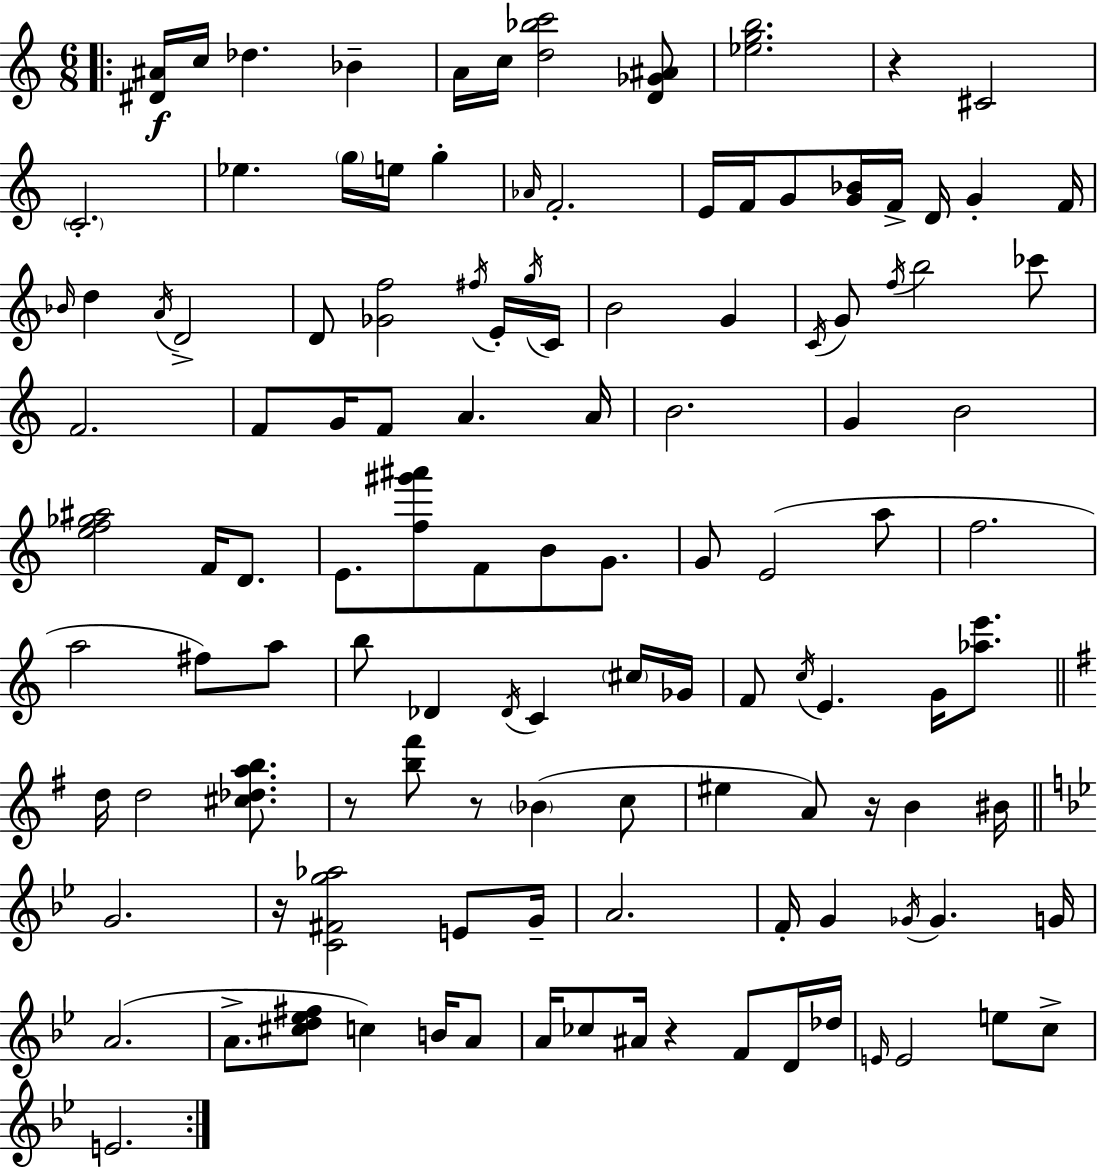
[D#4,A#4]/s C5/s Db5/q. Bb4/q A4/s C5/s [D5,Bb5,C6]/h [D4,Gb4,A#4]/e [Eb5,G5,B5]/h. R/q C#4/h C4/h. Eb5/q. G5/s E5/s G5/q {Ab4/s} F4/h. E4/s F4/s G4/e [G4,Bb4]/s F4/s D4/s G4/q F4/s {Bb4/s} D5/q {A4/s} D4/h D4/e [Gb4,F5]/h {F#5/s} E4/s {G5/s} C4/s B4/h G4/q {C4/s} G4/e {F5/s} B5/h Cb6/e F4/h. F4/e G4/s F4/e A4/q. A4/s B4/h. G4/q B4/h [E5,F5,Gb5,A#5]/h F4/s D4/e. E4/e. [F5,G#6,A#6]/e F4/e B4/e G4/e. G4/e E4/h A5/e F5/h. A5/h F#5/e A5/e B5/e Db4/q {Db4/s} C4/q C#5/s Gb4/s F4/e {C5/s} E4/q. G4/s [Ab5,E6]/e. D5/s D5/h [C#5,Db5,A5,B5]/e. R/e [B5,F#6]/e R/e Bb4/q C5/e E#5/q A4/e R/s B4/q B#4/s G4/h. R/s [C4,F#4,G5,Ab5]/h E4/e G4/s A4/h. F4/s G4/q {Gb4/s} Gb4/q. G4/s A4/h. A4/e. [C#5,D5,Eb5,F#5]/e C5/q B4/s A4/e A4/s Cb5/e A#4/s R/q F4/e D4/s Db5/s {E4/s} E4/h E5/e C5/e E4/h.